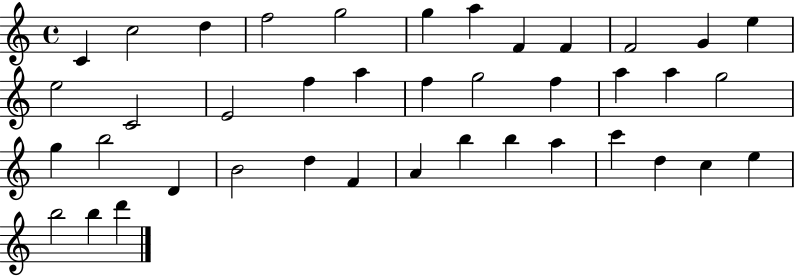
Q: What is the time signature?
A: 4/4